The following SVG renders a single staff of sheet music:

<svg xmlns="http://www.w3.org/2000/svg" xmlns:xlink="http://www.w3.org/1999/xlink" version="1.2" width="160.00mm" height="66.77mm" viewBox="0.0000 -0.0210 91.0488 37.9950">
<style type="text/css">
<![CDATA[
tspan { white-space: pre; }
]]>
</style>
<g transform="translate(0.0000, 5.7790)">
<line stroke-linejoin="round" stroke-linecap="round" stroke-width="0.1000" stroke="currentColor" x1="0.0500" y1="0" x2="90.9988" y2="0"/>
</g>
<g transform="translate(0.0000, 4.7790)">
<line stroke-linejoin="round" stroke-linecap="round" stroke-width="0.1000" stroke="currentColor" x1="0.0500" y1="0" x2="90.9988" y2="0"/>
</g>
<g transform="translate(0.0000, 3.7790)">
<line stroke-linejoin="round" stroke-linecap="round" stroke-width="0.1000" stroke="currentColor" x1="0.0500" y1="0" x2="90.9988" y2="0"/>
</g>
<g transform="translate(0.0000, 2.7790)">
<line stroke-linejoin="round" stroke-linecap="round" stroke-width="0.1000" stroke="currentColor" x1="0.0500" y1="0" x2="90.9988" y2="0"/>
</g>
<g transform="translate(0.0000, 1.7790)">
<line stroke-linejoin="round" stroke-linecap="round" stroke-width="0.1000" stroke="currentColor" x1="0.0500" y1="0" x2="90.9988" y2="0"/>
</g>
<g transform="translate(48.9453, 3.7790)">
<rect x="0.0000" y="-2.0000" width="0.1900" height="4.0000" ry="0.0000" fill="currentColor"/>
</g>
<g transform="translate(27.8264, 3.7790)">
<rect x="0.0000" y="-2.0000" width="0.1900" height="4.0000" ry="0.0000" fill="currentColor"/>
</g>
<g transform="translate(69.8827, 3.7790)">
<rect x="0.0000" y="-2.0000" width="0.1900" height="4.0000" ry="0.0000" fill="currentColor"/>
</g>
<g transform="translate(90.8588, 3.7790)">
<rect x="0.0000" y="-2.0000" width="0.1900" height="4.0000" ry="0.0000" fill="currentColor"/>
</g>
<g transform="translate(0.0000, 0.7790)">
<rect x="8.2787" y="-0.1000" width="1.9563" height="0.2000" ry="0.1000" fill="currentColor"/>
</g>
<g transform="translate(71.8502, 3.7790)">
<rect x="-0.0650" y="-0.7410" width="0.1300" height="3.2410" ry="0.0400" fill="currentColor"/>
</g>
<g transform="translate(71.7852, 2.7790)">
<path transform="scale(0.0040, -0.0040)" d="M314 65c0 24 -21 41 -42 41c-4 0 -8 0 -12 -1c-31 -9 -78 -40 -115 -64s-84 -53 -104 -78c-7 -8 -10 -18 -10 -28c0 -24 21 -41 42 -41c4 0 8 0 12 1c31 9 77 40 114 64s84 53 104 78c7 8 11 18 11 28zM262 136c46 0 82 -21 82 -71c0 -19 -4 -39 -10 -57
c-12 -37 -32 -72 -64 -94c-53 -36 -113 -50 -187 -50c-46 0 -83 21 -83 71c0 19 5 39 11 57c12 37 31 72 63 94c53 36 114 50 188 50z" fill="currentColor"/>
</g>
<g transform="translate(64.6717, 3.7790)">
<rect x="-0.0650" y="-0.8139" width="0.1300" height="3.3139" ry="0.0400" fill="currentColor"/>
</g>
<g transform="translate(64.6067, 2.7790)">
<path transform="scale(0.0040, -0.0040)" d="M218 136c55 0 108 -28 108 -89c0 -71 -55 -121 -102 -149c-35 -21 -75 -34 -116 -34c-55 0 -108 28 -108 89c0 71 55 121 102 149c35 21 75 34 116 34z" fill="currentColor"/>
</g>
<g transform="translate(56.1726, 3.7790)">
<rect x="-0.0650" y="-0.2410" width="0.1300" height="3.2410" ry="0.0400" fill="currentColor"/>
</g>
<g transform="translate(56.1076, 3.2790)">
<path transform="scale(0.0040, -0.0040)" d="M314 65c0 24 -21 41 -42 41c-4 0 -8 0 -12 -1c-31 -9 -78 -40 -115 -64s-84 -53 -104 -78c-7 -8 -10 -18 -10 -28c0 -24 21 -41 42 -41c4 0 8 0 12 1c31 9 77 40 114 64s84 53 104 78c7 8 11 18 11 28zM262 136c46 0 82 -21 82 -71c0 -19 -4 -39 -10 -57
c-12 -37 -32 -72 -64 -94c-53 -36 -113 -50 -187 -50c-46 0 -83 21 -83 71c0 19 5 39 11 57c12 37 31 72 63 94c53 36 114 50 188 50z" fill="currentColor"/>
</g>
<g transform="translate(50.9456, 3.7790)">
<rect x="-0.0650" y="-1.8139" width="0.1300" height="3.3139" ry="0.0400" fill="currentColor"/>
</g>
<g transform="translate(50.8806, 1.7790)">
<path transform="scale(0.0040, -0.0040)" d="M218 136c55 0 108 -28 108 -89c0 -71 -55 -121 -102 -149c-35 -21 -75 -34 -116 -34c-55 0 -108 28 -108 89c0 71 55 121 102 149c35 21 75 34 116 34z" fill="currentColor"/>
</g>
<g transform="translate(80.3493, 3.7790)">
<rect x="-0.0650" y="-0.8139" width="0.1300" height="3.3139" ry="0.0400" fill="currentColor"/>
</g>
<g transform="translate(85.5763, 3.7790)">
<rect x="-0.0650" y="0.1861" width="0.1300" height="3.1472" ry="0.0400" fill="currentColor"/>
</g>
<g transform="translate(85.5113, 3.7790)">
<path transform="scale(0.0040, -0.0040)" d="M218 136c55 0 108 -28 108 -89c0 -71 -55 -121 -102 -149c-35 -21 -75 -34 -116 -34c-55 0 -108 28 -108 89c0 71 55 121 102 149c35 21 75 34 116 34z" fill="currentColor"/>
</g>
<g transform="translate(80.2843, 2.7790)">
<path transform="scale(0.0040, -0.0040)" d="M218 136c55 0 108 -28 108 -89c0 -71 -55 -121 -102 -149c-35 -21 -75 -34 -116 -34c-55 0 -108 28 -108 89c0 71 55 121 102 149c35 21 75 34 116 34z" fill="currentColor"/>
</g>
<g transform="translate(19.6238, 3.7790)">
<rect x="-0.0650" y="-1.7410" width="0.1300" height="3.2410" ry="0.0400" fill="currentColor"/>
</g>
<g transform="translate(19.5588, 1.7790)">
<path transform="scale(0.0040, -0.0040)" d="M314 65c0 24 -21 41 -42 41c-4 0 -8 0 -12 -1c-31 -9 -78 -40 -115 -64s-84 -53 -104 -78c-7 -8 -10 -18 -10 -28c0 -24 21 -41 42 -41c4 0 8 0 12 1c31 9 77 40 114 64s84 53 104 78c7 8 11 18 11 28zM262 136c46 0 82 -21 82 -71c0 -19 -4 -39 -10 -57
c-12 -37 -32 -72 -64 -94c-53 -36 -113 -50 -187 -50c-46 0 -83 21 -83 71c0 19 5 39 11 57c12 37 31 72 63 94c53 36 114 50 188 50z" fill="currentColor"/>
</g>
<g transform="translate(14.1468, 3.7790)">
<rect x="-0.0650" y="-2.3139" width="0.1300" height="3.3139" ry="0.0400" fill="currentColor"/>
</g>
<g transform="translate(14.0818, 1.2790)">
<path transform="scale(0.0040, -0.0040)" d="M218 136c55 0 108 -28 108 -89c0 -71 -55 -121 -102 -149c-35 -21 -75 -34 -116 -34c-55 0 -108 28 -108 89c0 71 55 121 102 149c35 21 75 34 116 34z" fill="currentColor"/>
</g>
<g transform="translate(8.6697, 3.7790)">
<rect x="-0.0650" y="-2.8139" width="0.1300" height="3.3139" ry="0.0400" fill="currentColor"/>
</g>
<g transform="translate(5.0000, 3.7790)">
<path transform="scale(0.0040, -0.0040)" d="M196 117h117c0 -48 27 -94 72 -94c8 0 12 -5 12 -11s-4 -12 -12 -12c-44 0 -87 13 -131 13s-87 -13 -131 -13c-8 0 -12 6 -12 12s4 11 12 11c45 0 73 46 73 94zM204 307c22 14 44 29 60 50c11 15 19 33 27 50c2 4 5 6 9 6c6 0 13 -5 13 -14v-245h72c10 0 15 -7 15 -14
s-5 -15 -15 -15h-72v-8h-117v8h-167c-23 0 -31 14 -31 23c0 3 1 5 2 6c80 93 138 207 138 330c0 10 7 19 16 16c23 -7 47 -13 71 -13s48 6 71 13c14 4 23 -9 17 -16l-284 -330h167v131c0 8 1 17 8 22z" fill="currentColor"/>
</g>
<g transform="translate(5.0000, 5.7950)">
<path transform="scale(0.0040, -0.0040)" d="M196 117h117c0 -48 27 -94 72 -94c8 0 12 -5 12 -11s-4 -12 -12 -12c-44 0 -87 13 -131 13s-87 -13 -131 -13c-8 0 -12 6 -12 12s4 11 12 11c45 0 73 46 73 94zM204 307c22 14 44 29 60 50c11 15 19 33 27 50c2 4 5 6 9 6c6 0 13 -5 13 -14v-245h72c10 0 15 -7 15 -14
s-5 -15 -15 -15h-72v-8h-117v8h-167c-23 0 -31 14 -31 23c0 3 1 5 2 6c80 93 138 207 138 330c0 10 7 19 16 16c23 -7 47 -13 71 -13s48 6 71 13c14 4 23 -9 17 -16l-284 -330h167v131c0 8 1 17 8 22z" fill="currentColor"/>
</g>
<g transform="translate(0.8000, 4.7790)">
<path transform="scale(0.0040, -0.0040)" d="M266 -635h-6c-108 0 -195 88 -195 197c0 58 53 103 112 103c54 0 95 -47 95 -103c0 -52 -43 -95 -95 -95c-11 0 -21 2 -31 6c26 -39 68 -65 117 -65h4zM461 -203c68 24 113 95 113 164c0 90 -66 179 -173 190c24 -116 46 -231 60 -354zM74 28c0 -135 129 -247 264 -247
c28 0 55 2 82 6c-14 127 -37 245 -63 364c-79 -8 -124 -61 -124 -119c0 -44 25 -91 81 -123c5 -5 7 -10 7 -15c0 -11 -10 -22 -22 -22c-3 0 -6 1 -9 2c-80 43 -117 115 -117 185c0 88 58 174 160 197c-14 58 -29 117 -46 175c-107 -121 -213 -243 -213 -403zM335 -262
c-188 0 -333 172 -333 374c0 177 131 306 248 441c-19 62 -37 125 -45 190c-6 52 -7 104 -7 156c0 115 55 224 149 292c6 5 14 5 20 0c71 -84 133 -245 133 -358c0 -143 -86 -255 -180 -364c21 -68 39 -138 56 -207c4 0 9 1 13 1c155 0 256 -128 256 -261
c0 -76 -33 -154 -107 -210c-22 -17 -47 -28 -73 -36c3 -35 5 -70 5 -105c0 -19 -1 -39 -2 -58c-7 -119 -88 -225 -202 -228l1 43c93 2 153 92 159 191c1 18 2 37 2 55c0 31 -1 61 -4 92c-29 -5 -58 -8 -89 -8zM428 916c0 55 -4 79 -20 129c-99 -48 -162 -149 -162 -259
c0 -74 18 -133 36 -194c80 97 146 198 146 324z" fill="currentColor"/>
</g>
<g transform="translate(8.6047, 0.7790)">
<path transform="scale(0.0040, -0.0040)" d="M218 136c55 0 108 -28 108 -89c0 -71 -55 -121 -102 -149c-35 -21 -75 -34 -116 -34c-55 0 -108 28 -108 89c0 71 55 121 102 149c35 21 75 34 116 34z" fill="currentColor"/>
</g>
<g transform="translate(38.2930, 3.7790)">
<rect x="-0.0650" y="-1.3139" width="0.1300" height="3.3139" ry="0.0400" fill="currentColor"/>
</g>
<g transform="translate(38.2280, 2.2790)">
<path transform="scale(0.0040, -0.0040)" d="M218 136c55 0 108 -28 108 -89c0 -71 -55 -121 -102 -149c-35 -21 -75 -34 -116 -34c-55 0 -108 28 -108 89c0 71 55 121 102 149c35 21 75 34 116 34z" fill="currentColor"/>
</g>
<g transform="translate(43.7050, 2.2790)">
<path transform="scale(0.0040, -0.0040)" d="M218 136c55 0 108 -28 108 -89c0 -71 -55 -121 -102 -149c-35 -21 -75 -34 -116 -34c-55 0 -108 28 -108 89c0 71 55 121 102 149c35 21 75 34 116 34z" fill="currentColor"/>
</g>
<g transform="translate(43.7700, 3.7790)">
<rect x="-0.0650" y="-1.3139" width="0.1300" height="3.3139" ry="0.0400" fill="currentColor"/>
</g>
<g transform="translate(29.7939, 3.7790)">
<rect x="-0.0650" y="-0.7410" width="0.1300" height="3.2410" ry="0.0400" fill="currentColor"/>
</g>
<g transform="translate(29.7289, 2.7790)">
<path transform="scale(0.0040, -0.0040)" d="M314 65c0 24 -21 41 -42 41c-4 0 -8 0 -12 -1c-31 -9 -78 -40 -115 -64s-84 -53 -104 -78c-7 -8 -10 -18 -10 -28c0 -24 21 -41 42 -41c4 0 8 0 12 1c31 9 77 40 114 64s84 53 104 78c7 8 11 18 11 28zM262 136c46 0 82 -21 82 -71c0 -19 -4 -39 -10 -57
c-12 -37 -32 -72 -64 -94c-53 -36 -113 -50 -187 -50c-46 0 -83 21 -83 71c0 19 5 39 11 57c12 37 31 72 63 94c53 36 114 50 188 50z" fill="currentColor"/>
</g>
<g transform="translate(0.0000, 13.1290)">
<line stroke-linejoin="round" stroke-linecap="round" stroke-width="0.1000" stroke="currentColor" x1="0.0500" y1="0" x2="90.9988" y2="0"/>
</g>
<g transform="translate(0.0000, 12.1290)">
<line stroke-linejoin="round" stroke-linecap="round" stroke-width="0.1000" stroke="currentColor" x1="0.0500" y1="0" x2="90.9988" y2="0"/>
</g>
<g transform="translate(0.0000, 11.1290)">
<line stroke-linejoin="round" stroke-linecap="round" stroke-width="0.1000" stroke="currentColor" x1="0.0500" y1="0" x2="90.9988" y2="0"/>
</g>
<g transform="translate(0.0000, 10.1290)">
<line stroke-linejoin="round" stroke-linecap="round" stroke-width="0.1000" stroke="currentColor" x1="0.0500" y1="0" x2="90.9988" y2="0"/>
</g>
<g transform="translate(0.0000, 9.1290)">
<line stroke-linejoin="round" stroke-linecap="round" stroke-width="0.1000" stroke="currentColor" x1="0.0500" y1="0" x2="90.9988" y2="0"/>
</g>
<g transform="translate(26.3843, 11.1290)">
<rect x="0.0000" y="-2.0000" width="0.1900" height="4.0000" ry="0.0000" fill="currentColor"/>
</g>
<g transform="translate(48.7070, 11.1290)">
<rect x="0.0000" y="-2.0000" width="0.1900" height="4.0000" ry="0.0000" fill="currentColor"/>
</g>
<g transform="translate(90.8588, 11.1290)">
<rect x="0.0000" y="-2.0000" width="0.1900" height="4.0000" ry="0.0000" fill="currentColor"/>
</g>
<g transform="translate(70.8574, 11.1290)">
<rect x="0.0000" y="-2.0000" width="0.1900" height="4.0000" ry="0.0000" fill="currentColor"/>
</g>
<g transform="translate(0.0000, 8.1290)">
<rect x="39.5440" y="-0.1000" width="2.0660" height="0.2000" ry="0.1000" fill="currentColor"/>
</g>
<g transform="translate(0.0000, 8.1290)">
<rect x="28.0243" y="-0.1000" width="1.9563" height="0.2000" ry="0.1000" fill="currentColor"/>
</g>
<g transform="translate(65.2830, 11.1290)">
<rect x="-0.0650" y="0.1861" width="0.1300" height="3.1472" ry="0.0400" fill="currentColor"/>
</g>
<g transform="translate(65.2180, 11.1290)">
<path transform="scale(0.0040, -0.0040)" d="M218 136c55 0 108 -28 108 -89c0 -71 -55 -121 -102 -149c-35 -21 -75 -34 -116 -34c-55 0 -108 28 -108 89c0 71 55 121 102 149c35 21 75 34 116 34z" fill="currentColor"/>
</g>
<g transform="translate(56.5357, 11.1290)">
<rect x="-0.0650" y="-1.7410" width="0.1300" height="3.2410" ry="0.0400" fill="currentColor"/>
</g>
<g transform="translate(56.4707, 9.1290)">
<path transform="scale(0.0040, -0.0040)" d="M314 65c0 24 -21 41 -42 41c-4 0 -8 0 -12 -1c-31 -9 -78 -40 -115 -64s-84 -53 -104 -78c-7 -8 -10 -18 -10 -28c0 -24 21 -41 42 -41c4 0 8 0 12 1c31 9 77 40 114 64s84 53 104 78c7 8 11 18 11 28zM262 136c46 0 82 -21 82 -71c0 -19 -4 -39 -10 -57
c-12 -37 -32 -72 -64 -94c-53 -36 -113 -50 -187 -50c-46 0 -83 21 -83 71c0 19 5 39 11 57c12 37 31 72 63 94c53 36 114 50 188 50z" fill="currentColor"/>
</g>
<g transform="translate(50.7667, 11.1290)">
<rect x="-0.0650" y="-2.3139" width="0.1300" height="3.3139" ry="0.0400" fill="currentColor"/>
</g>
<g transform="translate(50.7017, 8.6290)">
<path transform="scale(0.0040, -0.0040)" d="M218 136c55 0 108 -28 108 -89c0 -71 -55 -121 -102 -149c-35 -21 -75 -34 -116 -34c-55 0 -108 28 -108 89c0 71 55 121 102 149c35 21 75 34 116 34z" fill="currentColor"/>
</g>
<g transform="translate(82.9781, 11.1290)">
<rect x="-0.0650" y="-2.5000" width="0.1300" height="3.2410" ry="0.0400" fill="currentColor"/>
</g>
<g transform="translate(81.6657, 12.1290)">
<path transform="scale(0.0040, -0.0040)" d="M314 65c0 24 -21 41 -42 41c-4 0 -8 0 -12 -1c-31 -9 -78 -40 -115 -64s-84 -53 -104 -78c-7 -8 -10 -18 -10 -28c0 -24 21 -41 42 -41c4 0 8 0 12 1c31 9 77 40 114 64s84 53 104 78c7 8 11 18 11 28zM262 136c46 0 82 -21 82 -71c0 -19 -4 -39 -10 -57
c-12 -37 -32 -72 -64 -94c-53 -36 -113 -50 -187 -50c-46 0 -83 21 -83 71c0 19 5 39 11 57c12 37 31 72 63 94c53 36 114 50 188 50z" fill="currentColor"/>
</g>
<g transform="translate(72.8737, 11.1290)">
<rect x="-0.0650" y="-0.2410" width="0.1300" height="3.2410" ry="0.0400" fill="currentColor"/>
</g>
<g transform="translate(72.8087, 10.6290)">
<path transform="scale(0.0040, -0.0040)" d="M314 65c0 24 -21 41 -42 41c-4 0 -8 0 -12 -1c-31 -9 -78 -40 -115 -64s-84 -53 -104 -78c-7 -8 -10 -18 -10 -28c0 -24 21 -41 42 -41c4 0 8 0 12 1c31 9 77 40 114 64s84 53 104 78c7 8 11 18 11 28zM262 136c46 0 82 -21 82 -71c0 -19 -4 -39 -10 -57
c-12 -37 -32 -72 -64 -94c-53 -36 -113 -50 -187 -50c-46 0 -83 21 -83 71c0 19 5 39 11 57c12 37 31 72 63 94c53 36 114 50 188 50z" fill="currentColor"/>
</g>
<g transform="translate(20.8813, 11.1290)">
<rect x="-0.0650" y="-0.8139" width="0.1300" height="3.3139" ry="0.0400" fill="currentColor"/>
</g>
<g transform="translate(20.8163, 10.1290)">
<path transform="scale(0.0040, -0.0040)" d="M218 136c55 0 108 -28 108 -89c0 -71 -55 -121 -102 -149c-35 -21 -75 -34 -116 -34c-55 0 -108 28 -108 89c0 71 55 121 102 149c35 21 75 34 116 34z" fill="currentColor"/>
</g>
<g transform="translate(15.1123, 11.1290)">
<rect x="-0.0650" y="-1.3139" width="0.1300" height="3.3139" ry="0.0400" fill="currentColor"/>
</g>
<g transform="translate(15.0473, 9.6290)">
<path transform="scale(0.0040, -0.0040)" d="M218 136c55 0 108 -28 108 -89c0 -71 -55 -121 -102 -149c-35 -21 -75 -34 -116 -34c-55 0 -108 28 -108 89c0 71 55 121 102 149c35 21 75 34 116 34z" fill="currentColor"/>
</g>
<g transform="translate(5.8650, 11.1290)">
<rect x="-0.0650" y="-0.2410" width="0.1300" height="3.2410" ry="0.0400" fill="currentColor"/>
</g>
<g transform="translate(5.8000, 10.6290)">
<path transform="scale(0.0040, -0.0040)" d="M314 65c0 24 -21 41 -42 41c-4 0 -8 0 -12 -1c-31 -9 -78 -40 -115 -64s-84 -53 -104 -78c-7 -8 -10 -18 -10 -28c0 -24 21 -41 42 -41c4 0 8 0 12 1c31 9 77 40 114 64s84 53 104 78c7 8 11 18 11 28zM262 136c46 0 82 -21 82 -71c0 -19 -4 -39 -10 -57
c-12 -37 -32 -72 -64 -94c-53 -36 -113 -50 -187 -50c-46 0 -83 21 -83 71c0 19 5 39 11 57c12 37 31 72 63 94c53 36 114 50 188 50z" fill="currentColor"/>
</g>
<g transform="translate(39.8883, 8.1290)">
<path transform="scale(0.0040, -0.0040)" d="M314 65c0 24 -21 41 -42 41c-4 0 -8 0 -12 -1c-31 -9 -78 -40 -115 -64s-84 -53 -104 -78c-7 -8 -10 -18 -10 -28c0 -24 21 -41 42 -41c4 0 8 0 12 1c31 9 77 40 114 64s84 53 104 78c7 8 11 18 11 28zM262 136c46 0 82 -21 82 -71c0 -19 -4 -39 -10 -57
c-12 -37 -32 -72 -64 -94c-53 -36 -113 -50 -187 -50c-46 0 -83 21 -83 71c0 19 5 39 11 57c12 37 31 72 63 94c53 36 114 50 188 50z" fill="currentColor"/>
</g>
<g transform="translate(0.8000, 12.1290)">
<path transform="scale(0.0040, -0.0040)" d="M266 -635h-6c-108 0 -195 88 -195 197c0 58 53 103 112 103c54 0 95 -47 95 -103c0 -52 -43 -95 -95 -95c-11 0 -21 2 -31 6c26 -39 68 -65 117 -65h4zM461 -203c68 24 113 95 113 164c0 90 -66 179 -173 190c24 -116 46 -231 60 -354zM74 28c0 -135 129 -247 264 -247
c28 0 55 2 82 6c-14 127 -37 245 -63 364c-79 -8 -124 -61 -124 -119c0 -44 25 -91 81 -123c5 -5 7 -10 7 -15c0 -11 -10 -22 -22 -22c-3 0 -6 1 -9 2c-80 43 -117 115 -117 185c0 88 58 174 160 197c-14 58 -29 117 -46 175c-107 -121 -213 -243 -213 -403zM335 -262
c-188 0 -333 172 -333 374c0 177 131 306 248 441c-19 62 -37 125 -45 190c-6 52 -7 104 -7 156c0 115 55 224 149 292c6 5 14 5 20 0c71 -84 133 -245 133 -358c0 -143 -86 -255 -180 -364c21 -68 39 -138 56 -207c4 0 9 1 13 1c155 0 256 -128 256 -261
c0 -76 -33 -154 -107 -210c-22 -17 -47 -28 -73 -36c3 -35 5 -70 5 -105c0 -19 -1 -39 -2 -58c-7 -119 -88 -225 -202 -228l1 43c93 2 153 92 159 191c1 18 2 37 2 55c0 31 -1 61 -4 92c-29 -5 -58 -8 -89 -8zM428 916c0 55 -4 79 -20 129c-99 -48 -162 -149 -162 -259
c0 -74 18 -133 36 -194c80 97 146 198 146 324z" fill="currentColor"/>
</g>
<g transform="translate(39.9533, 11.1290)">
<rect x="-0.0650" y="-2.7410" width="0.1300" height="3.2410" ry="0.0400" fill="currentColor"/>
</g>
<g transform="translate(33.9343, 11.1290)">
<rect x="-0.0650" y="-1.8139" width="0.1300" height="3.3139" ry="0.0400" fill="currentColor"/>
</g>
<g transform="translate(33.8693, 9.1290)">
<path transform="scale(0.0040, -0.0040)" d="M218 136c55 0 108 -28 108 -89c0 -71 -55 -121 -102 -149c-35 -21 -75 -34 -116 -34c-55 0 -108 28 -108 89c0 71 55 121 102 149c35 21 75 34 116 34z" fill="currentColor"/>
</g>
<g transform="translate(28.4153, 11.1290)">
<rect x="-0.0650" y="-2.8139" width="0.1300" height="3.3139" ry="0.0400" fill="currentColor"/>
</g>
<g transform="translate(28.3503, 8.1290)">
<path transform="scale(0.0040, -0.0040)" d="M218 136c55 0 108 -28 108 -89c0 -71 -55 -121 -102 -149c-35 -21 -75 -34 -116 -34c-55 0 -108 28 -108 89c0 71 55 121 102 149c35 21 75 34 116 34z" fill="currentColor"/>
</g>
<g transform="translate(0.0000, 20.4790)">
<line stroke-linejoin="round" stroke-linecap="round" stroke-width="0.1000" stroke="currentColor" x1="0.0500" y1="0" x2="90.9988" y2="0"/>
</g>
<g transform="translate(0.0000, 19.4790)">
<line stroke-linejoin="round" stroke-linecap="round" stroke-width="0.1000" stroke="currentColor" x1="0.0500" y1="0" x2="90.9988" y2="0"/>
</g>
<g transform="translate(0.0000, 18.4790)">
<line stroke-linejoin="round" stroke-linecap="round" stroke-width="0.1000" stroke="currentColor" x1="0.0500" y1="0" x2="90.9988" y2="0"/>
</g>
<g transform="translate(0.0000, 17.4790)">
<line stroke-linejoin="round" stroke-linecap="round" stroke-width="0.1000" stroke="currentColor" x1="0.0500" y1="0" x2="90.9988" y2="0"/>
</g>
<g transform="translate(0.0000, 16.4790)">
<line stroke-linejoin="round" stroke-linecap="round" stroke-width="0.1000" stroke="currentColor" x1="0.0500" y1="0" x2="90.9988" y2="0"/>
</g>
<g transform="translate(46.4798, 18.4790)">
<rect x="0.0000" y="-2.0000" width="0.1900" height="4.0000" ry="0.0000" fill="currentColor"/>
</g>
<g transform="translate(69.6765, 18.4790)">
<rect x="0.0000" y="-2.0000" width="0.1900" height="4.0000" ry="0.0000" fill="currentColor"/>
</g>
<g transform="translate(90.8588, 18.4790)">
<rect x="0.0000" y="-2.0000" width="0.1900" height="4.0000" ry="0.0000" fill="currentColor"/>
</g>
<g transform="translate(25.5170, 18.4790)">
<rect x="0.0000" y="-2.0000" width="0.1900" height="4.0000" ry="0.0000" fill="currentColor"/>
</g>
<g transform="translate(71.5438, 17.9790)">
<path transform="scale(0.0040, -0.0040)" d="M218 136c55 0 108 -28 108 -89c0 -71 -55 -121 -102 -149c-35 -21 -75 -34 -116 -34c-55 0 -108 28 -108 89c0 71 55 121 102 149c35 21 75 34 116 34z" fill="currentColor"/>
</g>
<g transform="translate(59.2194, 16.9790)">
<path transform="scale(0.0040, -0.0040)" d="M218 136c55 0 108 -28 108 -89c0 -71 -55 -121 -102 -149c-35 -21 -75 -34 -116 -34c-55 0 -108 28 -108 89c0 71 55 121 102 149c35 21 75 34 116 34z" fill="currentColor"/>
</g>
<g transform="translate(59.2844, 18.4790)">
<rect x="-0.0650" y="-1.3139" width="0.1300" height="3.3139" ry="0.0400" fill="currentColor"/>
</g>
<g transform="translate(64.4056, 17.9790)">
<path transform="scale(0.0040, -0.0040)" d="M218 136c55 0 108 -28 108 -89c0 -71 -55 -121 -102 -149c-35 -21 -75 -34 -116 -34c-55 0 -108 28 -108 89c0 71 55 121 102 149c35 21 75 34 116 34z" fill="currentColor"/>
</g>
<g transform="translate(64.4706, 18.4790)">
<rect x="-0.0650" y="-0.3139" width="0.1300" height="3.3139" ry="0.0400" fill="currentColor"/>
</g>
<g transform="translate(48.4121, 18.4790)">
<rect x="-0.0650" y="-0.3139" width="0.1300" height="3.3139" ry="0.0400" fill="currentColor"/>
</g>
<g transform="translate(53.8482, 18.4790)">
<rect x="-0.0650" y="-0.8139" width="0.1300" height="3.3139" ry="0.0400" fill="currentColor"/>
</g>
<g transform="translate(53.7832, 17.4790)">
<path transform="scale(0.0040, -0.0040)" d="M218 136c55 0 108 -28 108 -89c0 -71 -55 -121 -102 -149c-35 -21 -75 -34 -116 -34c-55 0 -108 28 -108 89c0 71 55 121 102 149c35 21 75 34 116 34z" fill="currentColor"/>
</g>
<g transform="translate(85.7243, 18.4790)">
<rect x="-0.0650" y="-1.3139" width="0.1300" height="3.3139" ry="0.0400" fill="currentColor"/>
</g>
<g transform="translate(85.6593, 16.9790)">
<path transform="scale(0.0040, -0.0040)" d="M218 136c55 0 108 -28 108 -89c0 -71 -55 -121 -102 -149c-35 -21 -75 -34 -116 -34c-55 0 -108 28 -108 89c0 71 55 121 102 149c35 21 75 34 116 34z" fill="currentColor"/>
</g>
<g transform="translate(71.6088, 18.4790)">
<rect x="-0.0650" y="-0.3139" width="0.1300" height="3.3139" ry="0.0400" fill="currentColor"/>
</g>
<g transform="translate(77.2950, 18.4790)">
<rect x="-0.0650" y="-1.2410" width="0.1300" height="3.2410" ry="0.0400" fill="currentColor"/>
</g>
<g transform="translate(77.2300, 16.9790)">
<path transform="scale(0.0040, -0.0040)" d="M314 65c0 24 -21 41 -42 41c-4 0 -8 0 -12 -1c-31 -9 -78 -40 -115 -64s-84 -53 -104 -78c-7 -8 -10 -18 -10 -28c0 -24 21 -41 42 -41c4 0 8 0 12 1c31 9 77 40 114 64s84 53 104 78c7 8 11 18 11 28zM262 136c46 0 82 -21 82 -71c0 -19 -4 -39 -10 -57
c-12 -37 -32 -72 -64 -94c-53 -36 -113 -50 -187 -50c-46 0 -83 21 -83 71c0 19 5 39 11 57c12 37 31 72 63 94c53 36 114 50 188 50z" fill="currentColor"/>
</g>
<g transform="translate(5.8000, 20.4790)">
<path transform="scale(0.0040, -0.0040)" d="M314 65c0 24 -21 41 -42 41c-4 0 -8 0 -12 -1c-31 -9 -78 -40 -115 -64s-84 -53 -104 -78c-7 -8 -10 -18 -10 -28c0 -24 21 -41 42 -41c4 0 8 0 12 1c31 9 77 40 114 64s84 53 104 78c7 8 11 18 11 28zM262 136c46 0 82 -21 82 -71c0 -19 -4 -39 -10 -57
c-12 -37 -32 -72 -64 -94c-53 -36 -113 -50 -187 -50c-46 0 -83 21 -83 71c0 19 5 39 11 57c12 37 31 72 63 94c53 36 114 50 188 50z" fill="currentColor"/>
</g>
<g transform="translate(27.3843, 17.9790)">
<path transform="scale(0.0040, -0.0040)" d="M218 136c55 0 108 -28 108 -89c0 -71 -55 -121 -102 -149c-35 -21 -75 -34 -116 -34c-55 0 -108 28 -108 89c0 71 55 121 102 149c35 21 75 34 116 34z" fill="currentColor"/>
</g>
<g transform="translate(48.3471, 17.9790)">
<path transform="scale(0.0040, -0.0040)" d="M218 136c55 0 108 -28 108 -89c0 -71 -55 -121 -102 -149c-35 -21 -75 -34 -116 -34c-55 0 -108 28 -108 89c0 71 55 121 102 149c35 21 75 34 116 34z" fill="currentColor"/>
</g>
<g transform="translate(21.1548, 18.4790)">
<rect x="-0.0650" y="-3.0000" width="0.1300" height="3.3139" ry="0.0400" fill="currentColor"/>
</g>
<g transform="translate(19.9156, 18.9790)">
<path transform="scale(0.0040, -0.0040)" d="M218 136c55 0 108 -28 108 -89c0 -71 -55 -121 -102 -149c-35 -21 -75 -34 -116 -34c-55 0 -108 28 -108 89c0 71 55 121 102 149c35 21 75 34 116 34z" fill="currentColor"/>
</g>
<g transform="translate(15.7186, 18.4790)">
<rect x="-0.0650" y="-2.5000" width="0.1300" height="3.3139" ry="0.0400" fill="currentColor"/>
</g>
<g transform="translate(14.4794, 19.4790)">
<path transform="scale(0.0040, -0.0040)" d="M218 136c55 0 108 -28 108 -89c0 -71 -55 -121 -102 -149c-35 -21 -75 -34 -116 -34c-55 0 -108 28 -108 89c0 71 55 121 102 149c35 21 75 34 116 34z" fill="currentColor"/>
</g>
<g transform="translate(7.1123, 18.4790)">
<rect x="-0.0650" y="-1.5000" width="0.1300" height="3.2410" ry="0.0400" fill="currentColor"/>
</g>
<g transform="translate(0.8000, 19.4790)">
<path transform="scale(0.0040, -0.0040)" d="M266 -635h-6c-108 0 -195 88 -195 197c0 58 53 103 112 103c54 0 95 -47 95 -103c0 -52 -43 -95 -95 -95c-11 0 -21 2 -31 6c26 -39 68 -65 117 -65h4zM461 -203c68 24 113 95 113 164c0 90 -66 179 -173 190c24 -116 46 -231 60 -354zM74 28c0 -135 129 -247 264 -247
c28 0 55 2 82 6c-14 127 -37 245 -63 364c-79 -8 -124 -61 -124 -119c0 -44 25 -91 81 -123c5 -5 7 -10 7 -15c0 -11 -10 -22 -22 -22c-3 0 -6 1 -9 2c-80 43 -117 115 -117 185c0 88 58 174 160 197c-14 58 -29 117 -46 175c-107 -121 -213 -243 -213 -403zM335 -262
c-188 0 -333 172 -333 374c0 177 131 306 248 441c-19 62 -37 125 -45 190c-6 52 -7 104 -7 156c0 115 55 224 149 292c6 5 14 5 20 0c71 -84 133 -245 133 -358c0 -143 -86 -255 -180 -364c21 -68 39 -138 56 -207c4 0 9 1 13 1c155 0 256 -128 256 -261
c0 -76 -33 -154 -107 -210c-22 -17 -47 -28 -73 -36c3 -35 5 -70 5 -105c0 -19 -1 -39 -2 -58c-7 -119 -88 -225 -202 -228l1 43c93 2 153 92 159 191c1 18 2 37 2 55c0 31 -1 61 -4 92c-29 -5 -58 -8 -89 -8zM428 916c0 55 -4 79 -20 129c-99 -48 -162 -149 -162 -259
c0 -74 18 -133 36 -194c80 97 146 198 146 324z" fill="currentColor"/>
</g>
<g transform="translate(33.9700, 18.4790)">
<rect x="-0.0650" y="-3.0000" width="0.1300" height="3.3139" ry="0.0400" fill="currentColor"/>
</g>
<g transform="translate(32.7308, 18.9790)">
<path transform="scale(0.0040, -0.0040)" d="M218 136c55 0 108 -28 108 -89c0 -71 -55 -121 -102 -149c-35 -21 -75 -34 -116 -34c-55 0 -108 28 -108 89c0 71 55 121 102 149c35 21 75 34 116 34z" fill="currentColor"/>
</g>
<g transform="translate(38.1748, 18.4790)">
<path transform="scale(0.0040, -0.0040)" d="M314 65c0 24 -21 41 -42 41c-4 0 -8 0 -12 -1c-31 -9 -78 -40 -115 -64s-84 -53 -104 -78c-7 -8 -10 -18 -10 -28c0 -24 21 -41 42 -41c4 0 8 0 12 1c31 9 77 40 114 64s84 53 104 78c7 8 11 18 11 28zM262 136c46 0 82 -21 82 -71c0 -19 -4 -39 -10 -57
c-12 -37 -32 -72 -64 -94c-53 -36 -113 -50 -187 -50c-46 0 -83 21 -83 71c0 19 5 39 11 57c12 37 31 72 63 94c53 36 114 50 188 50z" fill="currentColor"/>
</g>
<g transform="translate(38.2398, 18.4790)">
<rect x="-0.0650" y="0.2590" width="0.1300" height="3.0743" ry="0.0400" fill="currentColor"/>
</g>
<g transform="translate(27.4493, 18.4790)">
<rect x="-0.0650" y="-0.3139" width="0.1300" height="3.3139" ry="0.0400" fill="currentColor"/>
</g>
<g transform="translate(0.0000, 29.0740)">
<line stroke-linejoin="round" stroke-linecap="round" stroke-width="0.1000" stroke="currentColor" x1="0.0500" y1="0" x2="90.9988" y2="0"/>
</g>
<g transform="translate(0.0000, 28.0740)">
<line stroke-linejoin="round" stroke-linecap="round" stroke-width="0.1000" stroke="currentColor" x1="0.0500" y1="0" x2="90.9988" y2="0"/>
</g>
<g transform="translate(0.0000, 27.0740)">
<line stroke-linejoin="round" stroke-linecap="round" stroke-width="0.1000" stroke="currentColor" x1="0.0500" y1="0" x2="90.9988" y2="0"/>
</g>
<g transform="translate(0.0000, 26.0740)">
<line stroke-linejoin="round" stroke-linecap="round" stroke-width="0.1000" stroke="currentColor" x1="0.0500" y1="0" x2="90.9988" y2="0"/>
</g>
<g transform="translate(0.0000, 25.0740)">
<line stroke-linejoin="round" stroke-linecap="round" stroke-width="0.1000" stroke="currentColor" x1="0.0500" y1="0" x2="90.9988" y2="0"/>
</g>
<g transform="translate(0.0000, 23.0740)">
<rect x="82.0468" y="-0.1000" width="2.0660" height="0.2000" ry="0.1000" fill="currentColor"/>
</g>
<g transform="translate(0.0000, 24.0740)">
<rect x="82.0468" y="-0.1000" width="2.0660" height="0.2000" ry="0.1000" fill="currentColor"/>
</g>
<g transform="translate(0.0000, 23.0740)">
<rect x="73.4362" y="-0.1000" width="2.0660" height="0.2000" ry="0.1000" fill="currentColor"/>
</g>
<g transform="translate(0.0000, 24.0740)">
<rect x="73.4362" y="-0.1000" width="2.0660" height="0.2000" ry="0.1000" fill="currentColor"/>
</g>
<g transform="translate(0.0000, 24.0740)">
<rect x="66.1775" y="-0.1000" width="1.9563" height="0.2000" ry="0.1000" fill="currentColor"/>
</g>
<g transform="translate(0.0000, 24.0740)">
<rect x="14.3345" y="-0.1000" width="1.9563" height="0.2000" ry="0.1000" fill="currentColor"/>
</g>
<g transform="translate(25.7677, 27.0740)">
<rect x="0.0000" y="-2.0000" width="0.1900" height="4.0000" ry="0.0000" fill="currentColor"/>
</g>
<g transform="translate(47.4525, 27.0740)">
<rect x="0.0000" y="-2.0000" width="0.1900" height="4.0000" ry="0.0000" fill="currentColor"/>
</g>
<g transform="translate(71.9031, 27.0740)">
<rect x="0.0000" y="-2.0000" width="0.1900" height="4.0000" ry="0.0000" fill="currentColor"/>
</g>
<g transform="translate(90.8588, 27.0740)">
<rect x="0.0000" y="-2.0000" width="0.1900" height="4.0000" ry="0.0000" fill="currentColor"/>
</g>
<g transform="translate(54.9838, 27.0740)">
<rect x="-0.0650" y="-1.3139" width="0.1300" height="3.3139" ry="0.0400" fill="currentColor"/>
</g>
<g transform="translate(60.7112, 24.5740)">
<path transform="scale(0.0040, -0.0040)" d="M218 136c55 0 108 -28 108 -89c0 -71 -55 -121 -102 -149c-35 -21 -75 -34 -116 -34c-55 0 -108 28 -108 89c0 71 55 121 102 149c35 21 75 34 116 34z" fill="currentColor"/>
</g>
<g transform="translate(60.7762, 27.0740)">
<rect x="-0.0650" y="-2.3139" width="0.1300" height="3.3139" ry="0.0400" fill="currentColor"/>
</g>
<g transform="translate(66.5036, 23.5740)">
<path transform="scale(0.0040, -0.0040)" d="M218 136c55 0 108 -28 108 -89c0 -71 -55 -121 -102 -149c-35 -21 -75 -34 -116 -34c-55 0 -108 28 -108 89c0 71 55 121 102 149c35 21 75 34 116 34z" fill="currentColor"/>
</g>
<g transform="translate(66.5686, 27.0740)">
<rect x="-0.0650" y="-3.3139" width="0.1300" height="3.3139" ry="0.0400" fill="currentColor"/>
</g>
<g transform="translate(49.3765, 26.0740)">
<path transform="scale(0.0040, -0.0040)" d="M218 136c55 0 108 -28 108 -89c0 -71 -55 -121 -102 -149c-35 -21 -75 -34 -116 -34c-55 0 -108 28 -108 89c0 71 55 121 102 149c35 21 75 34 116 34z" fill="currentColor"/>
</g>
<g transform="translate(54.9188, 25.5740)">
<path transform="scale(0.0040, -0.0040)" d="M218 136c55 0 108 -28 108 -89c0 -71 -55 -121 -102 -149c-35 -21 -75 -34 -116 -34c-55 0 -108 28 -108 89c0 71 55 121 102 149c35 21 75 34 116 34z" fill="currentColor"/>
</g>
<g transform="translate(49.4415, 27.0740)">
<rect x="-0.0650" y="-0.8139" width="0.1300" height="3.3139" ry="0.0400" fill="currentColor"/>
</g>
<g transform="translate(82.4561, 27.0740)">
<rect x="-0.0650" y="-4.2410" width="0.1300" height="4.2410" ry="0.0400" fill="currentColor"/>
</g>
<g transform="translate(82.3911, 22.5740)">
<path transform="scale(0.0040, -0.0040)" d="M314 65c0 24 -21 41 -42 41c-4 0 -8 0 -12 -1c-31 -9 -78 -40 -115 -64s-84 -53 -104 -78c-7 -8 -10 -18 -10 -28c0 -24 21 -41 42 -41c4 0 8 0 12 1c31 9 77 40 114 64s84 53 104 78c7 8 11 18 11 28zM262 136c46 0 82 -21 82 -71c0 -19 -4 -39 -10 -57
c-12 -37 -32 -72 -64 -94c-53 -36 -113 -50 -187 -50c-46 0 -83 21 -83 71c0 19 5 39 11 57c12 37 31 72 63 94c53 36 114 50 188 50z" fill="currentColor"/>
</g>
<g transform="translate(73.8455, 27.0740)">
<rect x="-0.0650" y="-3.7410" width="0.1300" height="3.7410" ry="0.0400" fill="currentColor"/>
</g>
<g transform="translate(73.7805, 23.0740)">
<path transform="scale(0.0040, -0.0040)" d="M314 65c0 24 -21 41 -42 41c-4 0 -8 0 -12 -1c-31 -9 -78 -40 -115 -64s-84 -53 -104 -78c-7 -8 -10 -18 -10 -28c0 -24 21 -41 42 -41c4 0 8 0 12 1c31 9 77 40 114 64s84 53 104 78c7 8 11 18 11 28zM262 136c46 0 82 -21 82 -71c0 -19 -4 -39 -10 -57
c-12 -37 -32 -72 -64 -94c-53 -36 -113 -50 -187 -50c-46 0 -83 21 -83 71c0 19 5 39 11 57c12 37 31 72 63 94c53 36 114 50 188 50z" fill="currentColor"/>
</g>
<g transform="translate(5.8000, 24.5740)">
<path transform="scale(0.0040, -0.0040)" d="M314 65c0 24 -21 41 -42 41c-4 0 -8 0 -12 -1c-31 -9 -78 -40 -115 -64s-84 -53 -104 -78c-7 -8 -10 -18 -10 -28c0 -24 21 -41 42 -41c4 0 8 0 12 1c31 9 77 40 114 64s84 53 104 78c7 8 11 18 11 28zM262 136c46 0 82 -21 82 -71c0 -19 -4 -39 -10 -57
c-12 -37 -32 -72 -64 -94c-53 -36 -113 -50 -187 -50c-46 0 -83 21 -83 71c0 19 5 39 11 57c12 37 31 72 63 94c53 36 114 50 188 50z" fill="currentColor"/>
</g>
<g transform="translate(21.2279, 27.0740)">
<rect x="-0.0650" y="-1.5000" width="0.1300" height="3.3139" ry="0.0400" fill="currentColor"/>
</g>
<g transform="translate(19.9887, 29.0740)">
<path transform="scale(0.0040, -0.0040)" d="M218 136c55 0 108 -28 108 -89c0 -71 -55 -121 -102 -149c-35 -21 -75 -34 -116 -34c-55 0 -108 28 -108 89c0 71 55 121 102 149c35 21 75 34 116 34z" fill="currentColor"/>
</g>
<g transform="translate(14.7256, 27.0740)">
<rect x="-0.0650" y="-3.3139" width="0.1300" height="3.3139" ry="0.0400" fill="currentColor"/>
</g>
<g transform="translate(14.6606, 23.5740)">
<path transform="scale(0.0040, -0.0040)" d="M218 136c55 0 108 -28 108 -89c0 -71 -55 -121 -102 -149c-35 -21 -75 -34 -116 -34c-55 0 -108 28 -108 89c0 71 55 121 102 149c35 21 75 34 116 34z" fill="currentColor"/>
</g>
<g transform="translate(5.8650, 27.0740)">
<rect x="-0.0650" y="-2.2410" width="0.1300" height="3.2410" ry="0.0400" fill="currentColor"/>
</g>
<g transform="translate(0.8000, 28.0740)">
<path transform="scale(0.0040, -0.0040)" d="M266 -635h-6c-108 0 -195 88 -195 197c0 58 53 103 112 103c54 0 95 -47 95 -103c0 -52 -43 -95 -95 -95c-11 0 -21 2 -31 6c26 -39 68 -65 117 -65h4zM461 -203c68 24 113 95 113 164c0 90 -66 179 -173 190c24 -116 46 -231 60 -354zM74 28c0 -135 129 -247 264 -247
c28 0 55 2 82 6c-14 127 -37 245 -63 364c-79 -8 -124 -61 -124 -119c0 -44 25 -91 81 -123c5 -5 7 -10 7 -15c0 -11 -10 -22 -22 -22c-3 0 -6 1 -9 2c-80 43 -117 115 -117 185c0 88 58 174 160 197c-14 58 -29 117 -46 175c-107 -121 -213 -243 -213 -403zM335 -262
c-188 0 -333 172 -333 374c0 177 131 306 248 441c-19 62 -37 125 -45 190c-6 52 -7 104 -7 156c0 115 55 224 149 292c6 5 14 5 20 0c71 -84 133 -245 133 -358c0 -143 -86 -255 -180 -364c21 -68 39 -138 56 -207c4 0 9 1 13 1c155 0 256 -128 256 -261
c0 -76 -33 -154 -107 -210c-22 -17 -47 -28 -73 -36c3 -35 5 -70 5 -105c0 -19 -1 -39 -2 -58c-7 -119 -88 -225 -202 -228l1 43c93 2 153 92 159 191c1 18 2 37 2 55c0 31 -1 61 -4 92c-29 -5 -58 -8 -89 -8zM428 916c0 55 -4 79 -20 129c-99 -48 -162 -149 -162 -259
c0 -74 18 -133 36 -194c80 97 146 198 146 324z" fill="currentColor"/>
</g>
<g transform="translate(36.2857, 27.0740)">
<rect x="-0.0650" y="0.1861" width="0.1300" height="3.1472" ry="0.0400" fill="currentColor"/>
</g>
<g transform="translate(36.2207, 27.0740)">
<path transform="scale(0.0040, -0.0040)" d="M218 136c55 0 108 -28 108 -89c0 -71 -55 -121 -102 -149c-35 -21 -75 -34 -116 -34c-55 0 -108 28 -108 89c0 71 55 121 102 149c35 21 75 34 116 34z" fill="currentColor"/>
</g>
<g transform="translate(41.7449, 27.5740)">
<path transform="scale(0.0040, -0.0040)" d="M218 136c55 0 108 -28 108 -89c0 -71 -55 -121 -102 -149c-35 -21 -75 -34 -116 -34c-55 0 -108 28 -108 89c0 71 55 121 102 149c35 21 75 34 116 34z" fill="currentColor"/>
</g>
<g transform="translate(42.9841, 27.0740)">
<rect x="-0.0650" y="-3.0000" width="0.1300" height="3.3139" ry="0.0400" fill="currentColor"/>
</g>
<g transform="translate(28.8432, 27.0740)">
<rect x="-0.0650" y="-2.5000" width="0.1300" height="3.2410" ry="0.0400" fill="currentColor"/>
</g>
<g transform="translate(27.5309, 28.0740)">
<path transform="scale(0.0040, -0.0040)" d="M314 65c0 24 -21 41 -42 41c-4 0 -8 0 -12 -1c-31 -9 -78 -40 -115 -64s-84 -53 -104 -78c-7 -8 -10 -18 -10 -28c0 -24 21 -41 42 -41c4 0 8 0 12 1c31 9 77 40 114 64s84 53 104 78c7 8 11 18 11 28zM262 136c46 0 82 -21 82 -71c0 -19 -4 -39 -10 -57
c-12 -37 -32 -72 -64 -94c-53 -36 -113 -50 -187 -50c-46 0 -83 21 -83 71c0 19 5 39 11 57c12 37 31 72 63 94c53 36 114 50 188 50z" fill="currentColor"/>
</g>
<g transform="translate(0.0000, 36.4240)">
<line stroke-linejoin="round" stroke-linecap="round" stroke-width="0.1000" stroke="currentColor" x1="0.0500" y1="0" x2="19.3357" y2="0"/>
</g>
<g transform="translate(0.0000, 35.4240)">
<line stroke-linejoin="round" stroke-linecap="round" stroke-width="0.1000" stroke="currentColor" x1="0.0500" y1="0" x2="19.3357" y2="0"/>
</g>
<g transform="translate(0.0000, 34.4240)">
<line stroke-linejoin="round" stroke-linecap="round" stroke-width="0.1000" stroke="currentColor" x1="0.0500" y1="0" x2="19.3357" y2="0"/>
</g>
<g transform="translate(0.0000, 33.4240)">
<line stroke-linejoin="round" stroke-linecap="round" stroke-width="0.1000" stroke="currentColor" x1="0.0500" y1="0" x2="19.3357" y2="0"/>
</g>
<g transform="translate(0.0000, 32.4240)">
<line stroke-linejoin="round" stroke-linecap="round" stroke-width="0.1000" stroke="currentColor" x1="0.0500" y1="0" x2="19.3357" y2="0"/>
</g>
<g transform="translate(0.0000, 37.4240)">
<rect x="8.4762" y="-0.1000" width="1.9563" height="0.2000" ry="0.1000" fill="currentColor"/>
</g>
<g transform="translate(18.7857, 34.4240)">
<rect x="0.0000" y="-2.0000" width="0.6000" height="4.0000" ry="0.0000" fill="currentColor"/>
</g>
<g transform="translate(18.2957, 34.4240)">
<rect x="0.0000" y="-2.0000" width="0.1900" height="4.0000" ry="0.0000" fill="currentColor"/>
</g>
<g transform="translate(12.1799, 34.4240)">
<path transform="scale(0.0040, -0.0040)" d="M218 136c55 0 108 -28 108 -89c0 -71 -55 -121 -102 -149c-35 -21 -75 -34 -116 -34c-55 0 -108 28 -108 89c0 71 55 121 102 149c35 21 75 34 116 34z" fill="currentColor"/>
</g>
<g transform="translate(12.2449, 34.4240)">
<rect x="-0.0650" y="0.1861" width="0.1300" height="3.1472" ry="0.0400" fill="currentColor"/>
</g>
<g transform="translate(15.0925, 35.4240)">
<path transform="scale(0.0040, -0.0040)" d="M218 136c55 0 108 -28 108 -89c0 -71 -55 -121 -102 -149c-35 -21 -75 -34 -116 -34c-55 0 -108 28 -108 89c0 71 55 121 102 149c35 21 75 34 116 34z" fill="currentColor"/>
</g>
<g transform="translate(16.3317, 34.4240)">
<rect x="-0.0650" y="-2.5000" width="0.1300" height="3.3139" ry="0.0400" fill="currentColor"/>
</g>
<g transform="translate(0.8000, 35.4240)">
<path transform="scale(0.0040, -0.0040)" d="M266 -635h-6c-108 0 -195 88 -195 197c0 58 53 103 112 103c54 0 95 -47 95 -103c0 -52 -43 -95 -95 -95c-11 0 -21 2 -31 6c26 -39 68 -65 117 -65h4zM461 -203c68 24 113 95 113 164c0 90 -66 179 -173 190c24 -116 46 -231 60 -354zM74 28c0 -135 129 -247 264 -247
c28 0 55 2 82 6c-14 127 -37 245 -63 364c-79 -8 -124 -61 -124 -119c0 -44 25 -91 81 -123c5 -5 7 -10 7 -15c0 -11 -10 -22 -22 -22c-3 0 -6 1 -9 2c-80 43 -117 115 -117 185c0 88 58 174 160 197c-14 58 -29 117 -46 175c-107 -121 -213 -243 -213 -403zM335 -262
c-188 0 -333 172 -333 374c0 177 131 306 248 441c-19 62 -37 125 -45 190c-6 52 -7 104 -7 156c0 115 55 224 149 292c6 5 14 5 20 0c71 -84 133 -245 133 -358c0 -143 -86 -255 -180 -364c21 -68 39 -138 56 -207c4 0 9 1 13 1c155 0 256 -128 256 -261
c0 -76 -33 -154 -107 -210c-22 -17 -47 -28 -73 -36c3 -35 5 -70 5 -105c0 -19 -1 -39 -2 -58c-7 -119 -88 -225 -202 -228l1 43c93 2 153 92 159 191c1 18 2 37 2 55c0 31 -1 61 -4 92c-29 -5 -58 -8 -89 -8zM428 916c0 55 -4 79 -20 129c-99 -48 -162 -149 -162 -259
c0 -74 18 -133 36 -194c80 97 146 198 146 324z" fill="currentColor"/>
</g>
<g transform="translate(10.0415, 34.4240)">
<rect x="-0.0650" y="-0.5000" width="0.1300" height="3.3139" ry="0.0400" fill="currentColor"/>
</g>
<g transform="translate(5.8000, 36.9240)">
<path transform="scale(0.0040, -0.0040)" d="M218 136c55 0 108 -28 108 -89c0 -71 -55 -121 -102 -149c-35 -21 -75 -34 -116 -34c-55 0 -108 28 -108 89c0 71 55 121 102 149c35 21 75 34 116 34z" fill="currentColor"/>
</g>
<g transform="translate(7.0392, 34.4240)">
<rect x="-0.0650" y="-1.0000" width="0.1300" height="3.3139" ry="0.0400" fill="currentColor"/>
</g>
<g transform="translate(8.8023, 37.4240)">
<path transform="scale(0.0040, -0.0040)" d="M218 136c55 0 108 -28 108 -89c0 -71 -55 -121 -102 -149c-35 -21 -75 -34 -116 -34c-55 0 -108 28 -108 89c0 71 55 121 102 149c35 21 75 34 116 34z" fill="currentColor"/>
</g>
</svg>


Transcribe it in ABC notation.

X:1
T:
M:4/4
L:1/8
K:C
a2 g2 f4 | d4 e2 e2 | f2 c4 d2 | d4 d2 B2 |
c4 e2 d2 | a2 f2 a4 | g2 f4 B2 | c4 G4 |
E4 G2 A2 | c2 A2 B4 | c2 d2 e2 c2 | c2 e4 e2 |
g4 b2 E2 | G4 B2 A2 | d2 e2 g2 b2 | c'4 d'4 |
D2 C2 B2 G2 |]